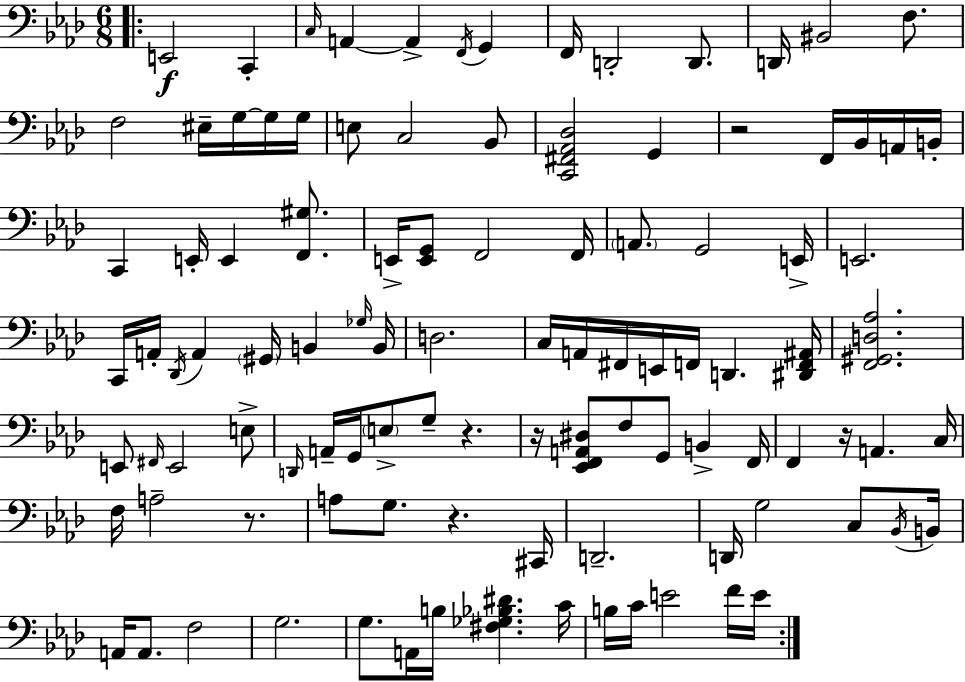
X:1
T:
M:6/8
L:1/8
K:Ab clef=bass
|: !f!=E,,4 .C,,2 | {C,/2} =A,,2- !accent!=A,,2 {/F,,/2} G,,2 | F,,/2 .=D,,4 =D,,3/2 | =D,,/2 ^B,,4 F,3/2 |
F,4 !tenuto!^E,/2 G,/2- G,/2 G,/2 | =E, C,4 B,, | [C,,^F,,A,,D,]4 G,,2 | z4 F,,/2 B,,/2 =A,,/2 .=B,,/2 |
C,,2 .=E,,/2 =E,,2 [F,,^G,]3/2 | !accent!=E,,/2 [=E,,G,,] F,,4 F,,/2 | =A,,3/2 G,,4 !accent!=E,,/2 | =E,,6 |
C,,/2 .=A,,/2 {/D,,/2} =A,,2 ^G,,/2 =B,,2 {_G,/2} =B,,/2 | =D,6 | C,/2 =A,,/2 ^F,,/2 =E,,/2 =F,,/2 =D,,3 [^D,,=F,,^A,,]/2 | [F,,^G,,=D,A,]6 |
=E,, {^F,,/2} =E,,4 !accent!=E, | {=D,,/2} !tenuto!=A,,/2 G,,/2 !accent!=E, !tenuto!G, z3 | z/2 [E,,F,,=A,,^D,] F, G,, !accent!=B,,2 F,,/2 | F,,2 z/2 =A,,3 C,/2 |
F,/2 !tenuto!=A,4 z3/2 | =A, G,3/2 z3 ^C,,/2 | !tenuto!=D,,6 | =D,,/2 G,4 C, {/B,,/2} =B,,/2 |
=A,,/2 =A,,3/2 F,4 | G,6 | G,3/2 =A,,/2 =B,/2 [^F,_G,_B,^D]3 C/2 | =B,/2 C/2 =E4 F/2 =E/2 :|